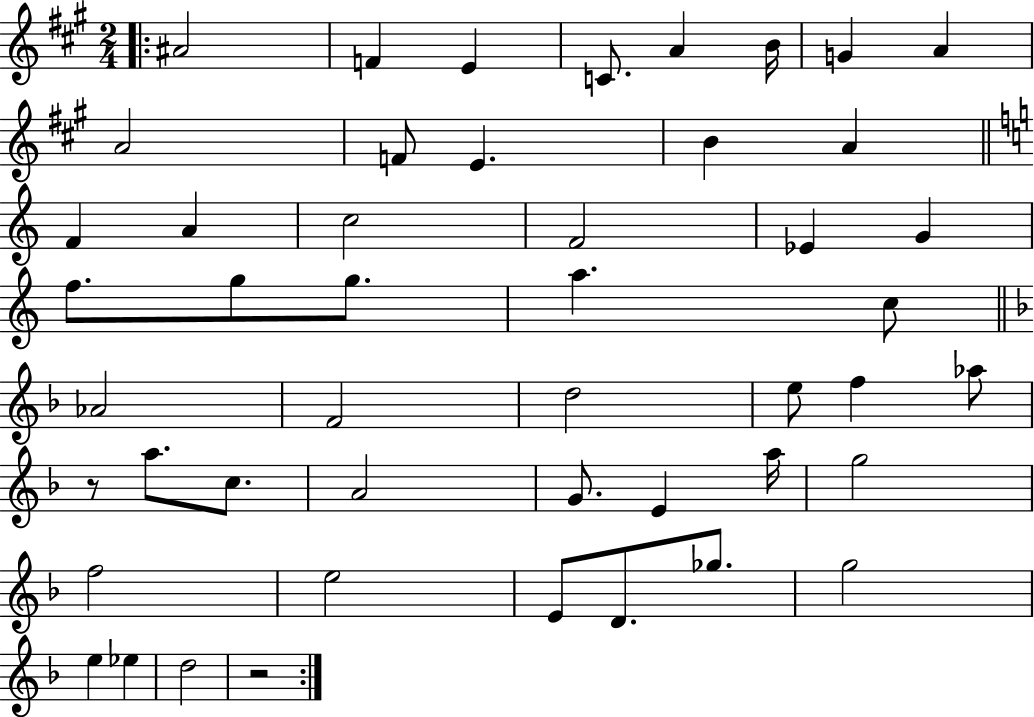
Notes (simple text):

A#4/h F4/q E4/q C4/e. A4/q B4/s G4/q A4/q A4/h F4/e E4/q. B4/q A4/q F4/q A4/q C5/h F4/h Eb4/q G4/q F5/e. G5/e G5/e. A5/q. C5/e Ab4/h F4/h D5/h E5/e F5/q Ab5/e R/e A5/e. C5/e. A4/h G4/e. E4/q A5/s G5/h F5/h E5/h E4/e D4/e. Gb5/e. G5/h E5/q Eb5/q D5/h R/h